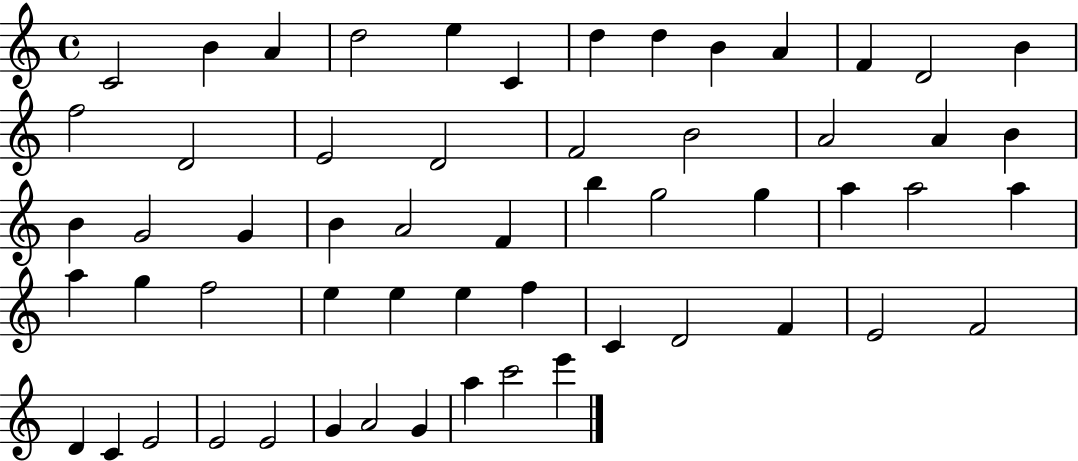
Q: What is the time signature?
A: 4/4